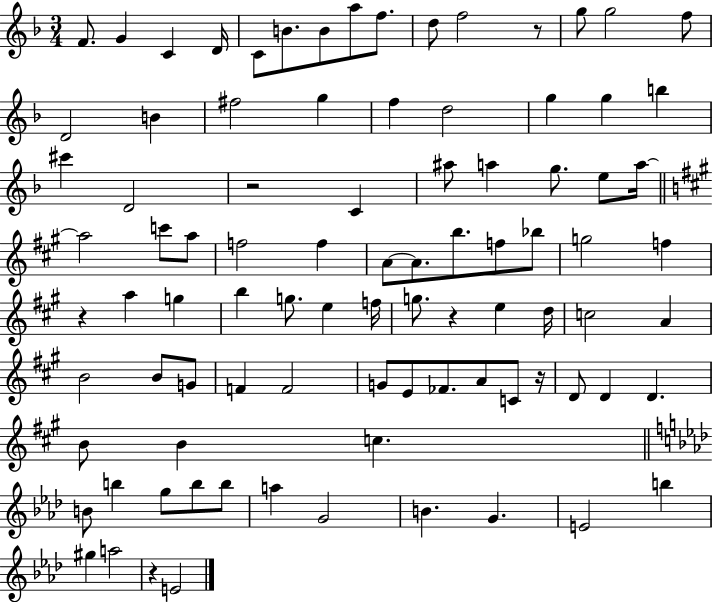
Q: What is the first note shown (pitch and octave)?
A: F4